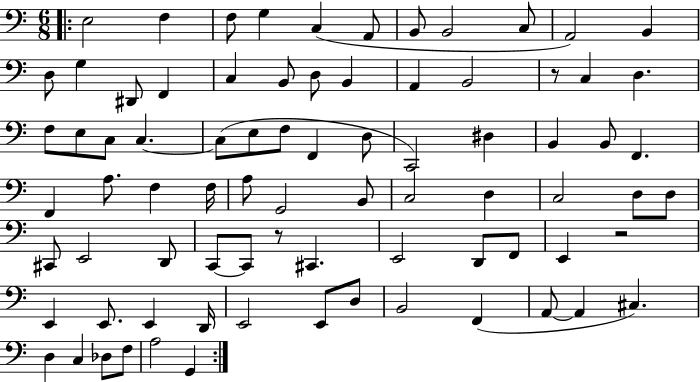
E3/h F3/q F3/e G3/q C3/q A2/e B2/e B2/h C3/e A2/h B2/q D3/e G3/q D#2/e F2/q C3/q B2/e D3/e B2/q A2/q B2/h R/e C3/q D3/q. F3/e E3/e C3/e C3/q. C3/e E3/e F3/e F2/q D3/e C2/h D#3/q B2/q B2/e F2/q. F2/q A3/e. F3/q F3/s A3/e G2/h B2/e C3/h D3/q C3/h D3/e D3/e C#2/e E2/h D2/e C2/e C2/e R/e C#2/q. E2/h D2/e F2/e E2/q R/h E2/q E2/e. E2/q D2/s E2/h E2/e D3/e B2/h F2/q A2/e A2/q C#3/q. D3/q C3/q Db3/e F3/e A3/h G2/q